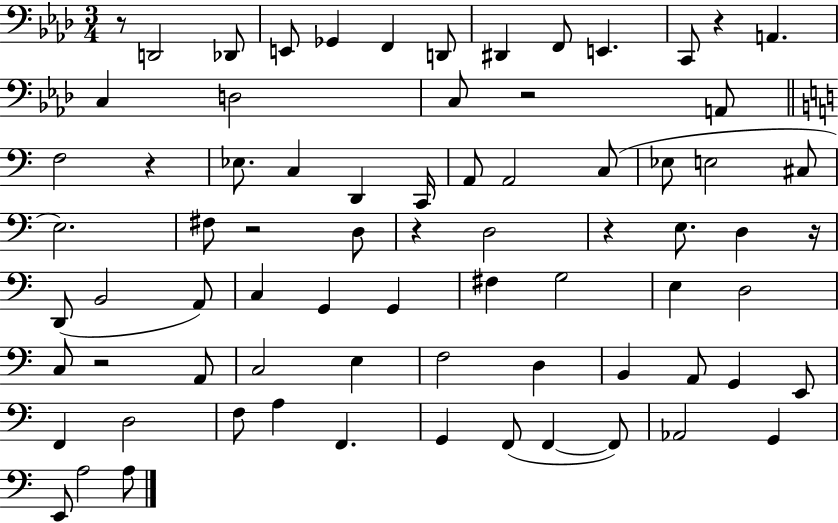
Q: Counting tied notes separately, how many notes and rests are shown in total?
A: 75